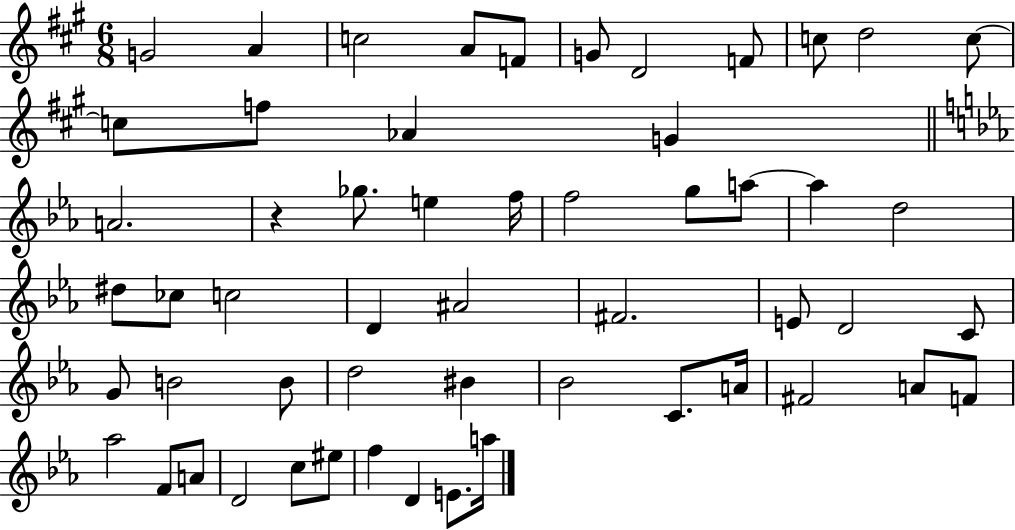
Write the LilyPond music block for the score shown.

{
  \clef treble
  \numericTimeSignature
  \time 6/8
  \key a \major
  g'2 a'4 | c''2 a'8 f'8 | g'8 d'2 f'8 | c''8 d''2 c''8~ | \break c''8 f''8 aes'4 g'4 | \bar "||" \break \key ees \major a'2. | r4 ges''8. e''4 f''16 | f''2 g''8 a''8~ | a''4 d''2 | \break dis''8 ces''8 c''2 | d'4 ais'2 | fis'2. | e'8 d'2 c'8 | \break g'8 b'2 b'8 | d''2 bis'4 | bes'2 c'8. a'16 | fis'2 a'8 f'8 | \break aes''2 f'8 a'8 | d'2 c''8 eis''8 | f''4 d'4 e'8. a''16 | \bar "|."
}